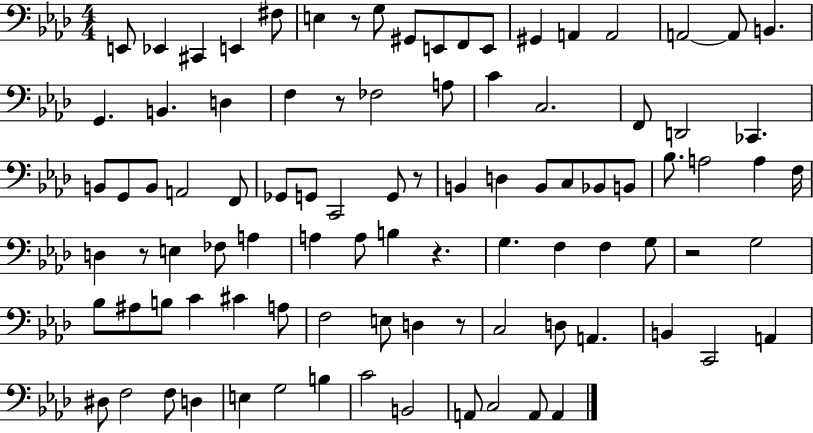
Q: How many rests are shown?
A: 7